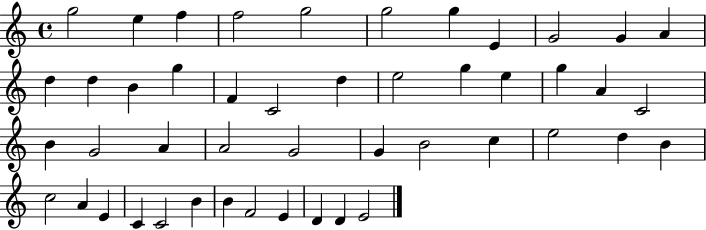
X:1
T:
M:C
L:1/8
K:C
g4 e2 f2 | f4 g4 | g4 g2 E2 | G4 G2 A2 |
d2 d2 B2 g2 | F2 C4 d2 | e4 g2 e2 | g2 A2 C4 |
B2 G4 A2 | A4 G4 | G2 B4 c2 | e4 d2 B2 |
c4 A2 E2 | C2 C4 B2 | B2 F4 E2 | D2 D2 E4 |]